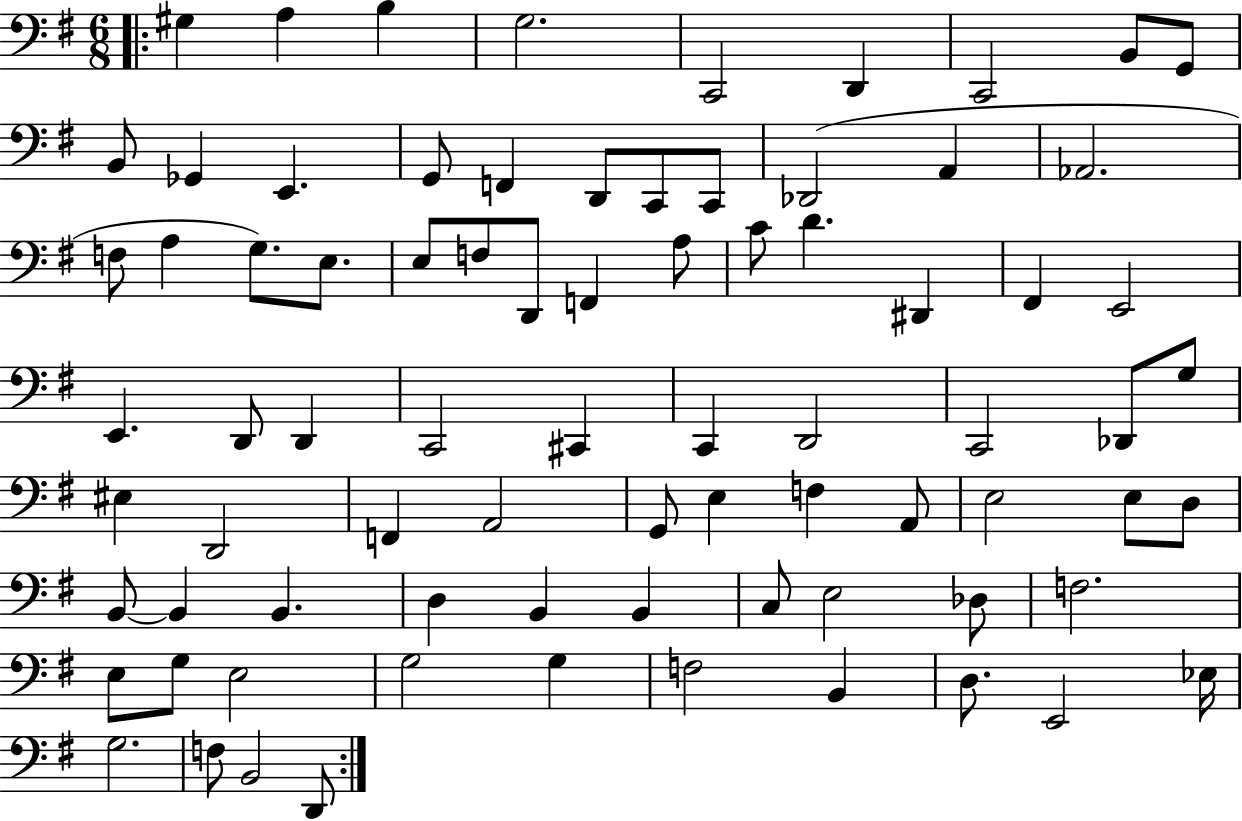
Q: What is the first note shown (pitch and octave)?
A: G#3